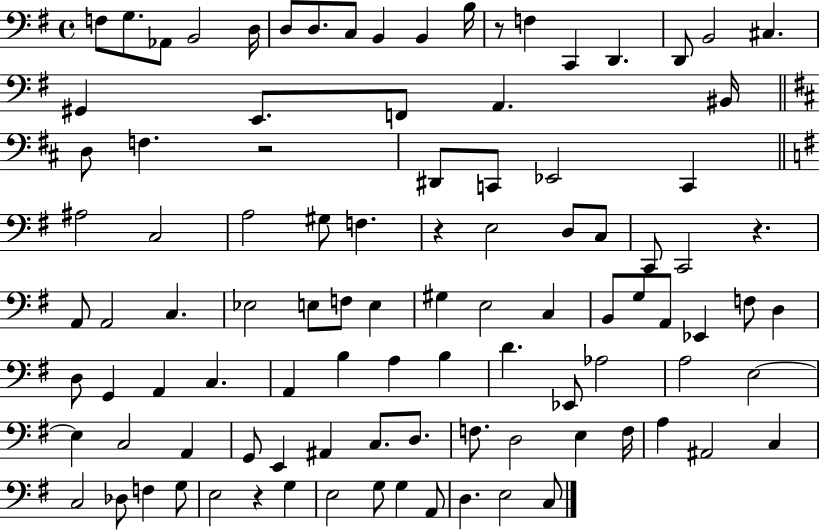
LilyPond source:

{
  \clef bass
  \time 4/4
  \defaultTimeSignature
  \key g \major
  f8 g8. aes,8 b,2 d16 | d8 d8. c8 b,4 b,4 b16 | r8 f4 c,4 d,4. | d,8 b,2 cis4. | \break gis,4 e,8. f,8 a,4. bis,16 | \bar "||" \break \key d \major d8 f4. r2 | dis,8 c,8 ees,2 c,4 | \bar "||" \break \key e \minor ais2 c2 | a2 gis8 f4. | r4 e2 d8 c8 | c,8 c,2 r4. | \break a,8 a,2 c4. | ees2 e8 f8 e4 | gis4 e2 c4 | b,8 g8 a,8 ees,4 f8 d4 | \break d8 g,4 a,4 c4. | a,4 b4 a4 b4 | d'4. ees,8 aes2 | a2 e2~ | \break e4 c2 a,4 | g,8 e,4 ais,4 c8. d8. | f8. d2 e4 f16 | a4 ais,2 c4 | \break c2 des8 f4 g8 | e2 r4 g4 | e2 g8 g4 a,8 | d4. e2 c8 | \break \bar "|."
}